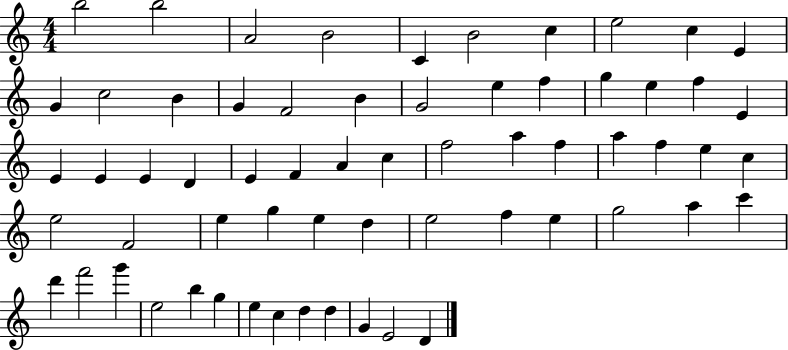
{
  \clef treble
  \numericTimeSignature
  \time 4/4
  \key c \major
  b''2 b''2 | a'2 b'2 | c'4 b'2 c''4 | e''2 c''4 e'4 | \break g'4 c''2 b'4 | g'4 f'2 b'4 | g'2 e''4 f''4 | g''4 e''4 f''4 e'4 | \break e'4 e'4 e'4 d'4 | e'4 f'4 a'4 c''4 | f''2 a''4 f''4 | a''4 f''4 e''4 c''4 | \break e''2 f'2 | e''4 g''4 e''4 d''4 | e''2 f''4 e''4 | g''2 a''4 c'''4 | \break d'''4 f'''2 g'''4 | e''2 b''4 g''4 | e''4 c''4 d''4 d''4 | g'4 e'2 d'4 | \break \bar "|."
}